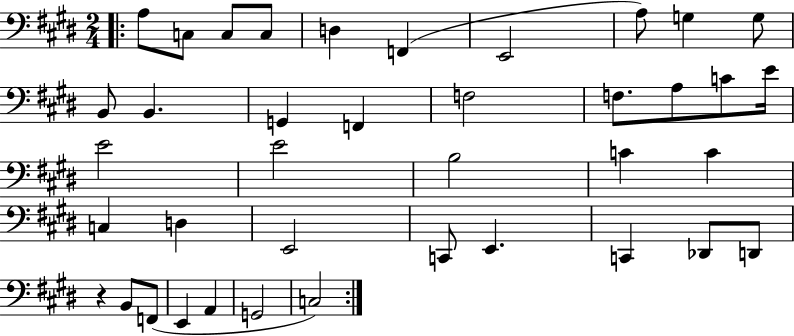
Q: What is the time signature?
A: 2/4